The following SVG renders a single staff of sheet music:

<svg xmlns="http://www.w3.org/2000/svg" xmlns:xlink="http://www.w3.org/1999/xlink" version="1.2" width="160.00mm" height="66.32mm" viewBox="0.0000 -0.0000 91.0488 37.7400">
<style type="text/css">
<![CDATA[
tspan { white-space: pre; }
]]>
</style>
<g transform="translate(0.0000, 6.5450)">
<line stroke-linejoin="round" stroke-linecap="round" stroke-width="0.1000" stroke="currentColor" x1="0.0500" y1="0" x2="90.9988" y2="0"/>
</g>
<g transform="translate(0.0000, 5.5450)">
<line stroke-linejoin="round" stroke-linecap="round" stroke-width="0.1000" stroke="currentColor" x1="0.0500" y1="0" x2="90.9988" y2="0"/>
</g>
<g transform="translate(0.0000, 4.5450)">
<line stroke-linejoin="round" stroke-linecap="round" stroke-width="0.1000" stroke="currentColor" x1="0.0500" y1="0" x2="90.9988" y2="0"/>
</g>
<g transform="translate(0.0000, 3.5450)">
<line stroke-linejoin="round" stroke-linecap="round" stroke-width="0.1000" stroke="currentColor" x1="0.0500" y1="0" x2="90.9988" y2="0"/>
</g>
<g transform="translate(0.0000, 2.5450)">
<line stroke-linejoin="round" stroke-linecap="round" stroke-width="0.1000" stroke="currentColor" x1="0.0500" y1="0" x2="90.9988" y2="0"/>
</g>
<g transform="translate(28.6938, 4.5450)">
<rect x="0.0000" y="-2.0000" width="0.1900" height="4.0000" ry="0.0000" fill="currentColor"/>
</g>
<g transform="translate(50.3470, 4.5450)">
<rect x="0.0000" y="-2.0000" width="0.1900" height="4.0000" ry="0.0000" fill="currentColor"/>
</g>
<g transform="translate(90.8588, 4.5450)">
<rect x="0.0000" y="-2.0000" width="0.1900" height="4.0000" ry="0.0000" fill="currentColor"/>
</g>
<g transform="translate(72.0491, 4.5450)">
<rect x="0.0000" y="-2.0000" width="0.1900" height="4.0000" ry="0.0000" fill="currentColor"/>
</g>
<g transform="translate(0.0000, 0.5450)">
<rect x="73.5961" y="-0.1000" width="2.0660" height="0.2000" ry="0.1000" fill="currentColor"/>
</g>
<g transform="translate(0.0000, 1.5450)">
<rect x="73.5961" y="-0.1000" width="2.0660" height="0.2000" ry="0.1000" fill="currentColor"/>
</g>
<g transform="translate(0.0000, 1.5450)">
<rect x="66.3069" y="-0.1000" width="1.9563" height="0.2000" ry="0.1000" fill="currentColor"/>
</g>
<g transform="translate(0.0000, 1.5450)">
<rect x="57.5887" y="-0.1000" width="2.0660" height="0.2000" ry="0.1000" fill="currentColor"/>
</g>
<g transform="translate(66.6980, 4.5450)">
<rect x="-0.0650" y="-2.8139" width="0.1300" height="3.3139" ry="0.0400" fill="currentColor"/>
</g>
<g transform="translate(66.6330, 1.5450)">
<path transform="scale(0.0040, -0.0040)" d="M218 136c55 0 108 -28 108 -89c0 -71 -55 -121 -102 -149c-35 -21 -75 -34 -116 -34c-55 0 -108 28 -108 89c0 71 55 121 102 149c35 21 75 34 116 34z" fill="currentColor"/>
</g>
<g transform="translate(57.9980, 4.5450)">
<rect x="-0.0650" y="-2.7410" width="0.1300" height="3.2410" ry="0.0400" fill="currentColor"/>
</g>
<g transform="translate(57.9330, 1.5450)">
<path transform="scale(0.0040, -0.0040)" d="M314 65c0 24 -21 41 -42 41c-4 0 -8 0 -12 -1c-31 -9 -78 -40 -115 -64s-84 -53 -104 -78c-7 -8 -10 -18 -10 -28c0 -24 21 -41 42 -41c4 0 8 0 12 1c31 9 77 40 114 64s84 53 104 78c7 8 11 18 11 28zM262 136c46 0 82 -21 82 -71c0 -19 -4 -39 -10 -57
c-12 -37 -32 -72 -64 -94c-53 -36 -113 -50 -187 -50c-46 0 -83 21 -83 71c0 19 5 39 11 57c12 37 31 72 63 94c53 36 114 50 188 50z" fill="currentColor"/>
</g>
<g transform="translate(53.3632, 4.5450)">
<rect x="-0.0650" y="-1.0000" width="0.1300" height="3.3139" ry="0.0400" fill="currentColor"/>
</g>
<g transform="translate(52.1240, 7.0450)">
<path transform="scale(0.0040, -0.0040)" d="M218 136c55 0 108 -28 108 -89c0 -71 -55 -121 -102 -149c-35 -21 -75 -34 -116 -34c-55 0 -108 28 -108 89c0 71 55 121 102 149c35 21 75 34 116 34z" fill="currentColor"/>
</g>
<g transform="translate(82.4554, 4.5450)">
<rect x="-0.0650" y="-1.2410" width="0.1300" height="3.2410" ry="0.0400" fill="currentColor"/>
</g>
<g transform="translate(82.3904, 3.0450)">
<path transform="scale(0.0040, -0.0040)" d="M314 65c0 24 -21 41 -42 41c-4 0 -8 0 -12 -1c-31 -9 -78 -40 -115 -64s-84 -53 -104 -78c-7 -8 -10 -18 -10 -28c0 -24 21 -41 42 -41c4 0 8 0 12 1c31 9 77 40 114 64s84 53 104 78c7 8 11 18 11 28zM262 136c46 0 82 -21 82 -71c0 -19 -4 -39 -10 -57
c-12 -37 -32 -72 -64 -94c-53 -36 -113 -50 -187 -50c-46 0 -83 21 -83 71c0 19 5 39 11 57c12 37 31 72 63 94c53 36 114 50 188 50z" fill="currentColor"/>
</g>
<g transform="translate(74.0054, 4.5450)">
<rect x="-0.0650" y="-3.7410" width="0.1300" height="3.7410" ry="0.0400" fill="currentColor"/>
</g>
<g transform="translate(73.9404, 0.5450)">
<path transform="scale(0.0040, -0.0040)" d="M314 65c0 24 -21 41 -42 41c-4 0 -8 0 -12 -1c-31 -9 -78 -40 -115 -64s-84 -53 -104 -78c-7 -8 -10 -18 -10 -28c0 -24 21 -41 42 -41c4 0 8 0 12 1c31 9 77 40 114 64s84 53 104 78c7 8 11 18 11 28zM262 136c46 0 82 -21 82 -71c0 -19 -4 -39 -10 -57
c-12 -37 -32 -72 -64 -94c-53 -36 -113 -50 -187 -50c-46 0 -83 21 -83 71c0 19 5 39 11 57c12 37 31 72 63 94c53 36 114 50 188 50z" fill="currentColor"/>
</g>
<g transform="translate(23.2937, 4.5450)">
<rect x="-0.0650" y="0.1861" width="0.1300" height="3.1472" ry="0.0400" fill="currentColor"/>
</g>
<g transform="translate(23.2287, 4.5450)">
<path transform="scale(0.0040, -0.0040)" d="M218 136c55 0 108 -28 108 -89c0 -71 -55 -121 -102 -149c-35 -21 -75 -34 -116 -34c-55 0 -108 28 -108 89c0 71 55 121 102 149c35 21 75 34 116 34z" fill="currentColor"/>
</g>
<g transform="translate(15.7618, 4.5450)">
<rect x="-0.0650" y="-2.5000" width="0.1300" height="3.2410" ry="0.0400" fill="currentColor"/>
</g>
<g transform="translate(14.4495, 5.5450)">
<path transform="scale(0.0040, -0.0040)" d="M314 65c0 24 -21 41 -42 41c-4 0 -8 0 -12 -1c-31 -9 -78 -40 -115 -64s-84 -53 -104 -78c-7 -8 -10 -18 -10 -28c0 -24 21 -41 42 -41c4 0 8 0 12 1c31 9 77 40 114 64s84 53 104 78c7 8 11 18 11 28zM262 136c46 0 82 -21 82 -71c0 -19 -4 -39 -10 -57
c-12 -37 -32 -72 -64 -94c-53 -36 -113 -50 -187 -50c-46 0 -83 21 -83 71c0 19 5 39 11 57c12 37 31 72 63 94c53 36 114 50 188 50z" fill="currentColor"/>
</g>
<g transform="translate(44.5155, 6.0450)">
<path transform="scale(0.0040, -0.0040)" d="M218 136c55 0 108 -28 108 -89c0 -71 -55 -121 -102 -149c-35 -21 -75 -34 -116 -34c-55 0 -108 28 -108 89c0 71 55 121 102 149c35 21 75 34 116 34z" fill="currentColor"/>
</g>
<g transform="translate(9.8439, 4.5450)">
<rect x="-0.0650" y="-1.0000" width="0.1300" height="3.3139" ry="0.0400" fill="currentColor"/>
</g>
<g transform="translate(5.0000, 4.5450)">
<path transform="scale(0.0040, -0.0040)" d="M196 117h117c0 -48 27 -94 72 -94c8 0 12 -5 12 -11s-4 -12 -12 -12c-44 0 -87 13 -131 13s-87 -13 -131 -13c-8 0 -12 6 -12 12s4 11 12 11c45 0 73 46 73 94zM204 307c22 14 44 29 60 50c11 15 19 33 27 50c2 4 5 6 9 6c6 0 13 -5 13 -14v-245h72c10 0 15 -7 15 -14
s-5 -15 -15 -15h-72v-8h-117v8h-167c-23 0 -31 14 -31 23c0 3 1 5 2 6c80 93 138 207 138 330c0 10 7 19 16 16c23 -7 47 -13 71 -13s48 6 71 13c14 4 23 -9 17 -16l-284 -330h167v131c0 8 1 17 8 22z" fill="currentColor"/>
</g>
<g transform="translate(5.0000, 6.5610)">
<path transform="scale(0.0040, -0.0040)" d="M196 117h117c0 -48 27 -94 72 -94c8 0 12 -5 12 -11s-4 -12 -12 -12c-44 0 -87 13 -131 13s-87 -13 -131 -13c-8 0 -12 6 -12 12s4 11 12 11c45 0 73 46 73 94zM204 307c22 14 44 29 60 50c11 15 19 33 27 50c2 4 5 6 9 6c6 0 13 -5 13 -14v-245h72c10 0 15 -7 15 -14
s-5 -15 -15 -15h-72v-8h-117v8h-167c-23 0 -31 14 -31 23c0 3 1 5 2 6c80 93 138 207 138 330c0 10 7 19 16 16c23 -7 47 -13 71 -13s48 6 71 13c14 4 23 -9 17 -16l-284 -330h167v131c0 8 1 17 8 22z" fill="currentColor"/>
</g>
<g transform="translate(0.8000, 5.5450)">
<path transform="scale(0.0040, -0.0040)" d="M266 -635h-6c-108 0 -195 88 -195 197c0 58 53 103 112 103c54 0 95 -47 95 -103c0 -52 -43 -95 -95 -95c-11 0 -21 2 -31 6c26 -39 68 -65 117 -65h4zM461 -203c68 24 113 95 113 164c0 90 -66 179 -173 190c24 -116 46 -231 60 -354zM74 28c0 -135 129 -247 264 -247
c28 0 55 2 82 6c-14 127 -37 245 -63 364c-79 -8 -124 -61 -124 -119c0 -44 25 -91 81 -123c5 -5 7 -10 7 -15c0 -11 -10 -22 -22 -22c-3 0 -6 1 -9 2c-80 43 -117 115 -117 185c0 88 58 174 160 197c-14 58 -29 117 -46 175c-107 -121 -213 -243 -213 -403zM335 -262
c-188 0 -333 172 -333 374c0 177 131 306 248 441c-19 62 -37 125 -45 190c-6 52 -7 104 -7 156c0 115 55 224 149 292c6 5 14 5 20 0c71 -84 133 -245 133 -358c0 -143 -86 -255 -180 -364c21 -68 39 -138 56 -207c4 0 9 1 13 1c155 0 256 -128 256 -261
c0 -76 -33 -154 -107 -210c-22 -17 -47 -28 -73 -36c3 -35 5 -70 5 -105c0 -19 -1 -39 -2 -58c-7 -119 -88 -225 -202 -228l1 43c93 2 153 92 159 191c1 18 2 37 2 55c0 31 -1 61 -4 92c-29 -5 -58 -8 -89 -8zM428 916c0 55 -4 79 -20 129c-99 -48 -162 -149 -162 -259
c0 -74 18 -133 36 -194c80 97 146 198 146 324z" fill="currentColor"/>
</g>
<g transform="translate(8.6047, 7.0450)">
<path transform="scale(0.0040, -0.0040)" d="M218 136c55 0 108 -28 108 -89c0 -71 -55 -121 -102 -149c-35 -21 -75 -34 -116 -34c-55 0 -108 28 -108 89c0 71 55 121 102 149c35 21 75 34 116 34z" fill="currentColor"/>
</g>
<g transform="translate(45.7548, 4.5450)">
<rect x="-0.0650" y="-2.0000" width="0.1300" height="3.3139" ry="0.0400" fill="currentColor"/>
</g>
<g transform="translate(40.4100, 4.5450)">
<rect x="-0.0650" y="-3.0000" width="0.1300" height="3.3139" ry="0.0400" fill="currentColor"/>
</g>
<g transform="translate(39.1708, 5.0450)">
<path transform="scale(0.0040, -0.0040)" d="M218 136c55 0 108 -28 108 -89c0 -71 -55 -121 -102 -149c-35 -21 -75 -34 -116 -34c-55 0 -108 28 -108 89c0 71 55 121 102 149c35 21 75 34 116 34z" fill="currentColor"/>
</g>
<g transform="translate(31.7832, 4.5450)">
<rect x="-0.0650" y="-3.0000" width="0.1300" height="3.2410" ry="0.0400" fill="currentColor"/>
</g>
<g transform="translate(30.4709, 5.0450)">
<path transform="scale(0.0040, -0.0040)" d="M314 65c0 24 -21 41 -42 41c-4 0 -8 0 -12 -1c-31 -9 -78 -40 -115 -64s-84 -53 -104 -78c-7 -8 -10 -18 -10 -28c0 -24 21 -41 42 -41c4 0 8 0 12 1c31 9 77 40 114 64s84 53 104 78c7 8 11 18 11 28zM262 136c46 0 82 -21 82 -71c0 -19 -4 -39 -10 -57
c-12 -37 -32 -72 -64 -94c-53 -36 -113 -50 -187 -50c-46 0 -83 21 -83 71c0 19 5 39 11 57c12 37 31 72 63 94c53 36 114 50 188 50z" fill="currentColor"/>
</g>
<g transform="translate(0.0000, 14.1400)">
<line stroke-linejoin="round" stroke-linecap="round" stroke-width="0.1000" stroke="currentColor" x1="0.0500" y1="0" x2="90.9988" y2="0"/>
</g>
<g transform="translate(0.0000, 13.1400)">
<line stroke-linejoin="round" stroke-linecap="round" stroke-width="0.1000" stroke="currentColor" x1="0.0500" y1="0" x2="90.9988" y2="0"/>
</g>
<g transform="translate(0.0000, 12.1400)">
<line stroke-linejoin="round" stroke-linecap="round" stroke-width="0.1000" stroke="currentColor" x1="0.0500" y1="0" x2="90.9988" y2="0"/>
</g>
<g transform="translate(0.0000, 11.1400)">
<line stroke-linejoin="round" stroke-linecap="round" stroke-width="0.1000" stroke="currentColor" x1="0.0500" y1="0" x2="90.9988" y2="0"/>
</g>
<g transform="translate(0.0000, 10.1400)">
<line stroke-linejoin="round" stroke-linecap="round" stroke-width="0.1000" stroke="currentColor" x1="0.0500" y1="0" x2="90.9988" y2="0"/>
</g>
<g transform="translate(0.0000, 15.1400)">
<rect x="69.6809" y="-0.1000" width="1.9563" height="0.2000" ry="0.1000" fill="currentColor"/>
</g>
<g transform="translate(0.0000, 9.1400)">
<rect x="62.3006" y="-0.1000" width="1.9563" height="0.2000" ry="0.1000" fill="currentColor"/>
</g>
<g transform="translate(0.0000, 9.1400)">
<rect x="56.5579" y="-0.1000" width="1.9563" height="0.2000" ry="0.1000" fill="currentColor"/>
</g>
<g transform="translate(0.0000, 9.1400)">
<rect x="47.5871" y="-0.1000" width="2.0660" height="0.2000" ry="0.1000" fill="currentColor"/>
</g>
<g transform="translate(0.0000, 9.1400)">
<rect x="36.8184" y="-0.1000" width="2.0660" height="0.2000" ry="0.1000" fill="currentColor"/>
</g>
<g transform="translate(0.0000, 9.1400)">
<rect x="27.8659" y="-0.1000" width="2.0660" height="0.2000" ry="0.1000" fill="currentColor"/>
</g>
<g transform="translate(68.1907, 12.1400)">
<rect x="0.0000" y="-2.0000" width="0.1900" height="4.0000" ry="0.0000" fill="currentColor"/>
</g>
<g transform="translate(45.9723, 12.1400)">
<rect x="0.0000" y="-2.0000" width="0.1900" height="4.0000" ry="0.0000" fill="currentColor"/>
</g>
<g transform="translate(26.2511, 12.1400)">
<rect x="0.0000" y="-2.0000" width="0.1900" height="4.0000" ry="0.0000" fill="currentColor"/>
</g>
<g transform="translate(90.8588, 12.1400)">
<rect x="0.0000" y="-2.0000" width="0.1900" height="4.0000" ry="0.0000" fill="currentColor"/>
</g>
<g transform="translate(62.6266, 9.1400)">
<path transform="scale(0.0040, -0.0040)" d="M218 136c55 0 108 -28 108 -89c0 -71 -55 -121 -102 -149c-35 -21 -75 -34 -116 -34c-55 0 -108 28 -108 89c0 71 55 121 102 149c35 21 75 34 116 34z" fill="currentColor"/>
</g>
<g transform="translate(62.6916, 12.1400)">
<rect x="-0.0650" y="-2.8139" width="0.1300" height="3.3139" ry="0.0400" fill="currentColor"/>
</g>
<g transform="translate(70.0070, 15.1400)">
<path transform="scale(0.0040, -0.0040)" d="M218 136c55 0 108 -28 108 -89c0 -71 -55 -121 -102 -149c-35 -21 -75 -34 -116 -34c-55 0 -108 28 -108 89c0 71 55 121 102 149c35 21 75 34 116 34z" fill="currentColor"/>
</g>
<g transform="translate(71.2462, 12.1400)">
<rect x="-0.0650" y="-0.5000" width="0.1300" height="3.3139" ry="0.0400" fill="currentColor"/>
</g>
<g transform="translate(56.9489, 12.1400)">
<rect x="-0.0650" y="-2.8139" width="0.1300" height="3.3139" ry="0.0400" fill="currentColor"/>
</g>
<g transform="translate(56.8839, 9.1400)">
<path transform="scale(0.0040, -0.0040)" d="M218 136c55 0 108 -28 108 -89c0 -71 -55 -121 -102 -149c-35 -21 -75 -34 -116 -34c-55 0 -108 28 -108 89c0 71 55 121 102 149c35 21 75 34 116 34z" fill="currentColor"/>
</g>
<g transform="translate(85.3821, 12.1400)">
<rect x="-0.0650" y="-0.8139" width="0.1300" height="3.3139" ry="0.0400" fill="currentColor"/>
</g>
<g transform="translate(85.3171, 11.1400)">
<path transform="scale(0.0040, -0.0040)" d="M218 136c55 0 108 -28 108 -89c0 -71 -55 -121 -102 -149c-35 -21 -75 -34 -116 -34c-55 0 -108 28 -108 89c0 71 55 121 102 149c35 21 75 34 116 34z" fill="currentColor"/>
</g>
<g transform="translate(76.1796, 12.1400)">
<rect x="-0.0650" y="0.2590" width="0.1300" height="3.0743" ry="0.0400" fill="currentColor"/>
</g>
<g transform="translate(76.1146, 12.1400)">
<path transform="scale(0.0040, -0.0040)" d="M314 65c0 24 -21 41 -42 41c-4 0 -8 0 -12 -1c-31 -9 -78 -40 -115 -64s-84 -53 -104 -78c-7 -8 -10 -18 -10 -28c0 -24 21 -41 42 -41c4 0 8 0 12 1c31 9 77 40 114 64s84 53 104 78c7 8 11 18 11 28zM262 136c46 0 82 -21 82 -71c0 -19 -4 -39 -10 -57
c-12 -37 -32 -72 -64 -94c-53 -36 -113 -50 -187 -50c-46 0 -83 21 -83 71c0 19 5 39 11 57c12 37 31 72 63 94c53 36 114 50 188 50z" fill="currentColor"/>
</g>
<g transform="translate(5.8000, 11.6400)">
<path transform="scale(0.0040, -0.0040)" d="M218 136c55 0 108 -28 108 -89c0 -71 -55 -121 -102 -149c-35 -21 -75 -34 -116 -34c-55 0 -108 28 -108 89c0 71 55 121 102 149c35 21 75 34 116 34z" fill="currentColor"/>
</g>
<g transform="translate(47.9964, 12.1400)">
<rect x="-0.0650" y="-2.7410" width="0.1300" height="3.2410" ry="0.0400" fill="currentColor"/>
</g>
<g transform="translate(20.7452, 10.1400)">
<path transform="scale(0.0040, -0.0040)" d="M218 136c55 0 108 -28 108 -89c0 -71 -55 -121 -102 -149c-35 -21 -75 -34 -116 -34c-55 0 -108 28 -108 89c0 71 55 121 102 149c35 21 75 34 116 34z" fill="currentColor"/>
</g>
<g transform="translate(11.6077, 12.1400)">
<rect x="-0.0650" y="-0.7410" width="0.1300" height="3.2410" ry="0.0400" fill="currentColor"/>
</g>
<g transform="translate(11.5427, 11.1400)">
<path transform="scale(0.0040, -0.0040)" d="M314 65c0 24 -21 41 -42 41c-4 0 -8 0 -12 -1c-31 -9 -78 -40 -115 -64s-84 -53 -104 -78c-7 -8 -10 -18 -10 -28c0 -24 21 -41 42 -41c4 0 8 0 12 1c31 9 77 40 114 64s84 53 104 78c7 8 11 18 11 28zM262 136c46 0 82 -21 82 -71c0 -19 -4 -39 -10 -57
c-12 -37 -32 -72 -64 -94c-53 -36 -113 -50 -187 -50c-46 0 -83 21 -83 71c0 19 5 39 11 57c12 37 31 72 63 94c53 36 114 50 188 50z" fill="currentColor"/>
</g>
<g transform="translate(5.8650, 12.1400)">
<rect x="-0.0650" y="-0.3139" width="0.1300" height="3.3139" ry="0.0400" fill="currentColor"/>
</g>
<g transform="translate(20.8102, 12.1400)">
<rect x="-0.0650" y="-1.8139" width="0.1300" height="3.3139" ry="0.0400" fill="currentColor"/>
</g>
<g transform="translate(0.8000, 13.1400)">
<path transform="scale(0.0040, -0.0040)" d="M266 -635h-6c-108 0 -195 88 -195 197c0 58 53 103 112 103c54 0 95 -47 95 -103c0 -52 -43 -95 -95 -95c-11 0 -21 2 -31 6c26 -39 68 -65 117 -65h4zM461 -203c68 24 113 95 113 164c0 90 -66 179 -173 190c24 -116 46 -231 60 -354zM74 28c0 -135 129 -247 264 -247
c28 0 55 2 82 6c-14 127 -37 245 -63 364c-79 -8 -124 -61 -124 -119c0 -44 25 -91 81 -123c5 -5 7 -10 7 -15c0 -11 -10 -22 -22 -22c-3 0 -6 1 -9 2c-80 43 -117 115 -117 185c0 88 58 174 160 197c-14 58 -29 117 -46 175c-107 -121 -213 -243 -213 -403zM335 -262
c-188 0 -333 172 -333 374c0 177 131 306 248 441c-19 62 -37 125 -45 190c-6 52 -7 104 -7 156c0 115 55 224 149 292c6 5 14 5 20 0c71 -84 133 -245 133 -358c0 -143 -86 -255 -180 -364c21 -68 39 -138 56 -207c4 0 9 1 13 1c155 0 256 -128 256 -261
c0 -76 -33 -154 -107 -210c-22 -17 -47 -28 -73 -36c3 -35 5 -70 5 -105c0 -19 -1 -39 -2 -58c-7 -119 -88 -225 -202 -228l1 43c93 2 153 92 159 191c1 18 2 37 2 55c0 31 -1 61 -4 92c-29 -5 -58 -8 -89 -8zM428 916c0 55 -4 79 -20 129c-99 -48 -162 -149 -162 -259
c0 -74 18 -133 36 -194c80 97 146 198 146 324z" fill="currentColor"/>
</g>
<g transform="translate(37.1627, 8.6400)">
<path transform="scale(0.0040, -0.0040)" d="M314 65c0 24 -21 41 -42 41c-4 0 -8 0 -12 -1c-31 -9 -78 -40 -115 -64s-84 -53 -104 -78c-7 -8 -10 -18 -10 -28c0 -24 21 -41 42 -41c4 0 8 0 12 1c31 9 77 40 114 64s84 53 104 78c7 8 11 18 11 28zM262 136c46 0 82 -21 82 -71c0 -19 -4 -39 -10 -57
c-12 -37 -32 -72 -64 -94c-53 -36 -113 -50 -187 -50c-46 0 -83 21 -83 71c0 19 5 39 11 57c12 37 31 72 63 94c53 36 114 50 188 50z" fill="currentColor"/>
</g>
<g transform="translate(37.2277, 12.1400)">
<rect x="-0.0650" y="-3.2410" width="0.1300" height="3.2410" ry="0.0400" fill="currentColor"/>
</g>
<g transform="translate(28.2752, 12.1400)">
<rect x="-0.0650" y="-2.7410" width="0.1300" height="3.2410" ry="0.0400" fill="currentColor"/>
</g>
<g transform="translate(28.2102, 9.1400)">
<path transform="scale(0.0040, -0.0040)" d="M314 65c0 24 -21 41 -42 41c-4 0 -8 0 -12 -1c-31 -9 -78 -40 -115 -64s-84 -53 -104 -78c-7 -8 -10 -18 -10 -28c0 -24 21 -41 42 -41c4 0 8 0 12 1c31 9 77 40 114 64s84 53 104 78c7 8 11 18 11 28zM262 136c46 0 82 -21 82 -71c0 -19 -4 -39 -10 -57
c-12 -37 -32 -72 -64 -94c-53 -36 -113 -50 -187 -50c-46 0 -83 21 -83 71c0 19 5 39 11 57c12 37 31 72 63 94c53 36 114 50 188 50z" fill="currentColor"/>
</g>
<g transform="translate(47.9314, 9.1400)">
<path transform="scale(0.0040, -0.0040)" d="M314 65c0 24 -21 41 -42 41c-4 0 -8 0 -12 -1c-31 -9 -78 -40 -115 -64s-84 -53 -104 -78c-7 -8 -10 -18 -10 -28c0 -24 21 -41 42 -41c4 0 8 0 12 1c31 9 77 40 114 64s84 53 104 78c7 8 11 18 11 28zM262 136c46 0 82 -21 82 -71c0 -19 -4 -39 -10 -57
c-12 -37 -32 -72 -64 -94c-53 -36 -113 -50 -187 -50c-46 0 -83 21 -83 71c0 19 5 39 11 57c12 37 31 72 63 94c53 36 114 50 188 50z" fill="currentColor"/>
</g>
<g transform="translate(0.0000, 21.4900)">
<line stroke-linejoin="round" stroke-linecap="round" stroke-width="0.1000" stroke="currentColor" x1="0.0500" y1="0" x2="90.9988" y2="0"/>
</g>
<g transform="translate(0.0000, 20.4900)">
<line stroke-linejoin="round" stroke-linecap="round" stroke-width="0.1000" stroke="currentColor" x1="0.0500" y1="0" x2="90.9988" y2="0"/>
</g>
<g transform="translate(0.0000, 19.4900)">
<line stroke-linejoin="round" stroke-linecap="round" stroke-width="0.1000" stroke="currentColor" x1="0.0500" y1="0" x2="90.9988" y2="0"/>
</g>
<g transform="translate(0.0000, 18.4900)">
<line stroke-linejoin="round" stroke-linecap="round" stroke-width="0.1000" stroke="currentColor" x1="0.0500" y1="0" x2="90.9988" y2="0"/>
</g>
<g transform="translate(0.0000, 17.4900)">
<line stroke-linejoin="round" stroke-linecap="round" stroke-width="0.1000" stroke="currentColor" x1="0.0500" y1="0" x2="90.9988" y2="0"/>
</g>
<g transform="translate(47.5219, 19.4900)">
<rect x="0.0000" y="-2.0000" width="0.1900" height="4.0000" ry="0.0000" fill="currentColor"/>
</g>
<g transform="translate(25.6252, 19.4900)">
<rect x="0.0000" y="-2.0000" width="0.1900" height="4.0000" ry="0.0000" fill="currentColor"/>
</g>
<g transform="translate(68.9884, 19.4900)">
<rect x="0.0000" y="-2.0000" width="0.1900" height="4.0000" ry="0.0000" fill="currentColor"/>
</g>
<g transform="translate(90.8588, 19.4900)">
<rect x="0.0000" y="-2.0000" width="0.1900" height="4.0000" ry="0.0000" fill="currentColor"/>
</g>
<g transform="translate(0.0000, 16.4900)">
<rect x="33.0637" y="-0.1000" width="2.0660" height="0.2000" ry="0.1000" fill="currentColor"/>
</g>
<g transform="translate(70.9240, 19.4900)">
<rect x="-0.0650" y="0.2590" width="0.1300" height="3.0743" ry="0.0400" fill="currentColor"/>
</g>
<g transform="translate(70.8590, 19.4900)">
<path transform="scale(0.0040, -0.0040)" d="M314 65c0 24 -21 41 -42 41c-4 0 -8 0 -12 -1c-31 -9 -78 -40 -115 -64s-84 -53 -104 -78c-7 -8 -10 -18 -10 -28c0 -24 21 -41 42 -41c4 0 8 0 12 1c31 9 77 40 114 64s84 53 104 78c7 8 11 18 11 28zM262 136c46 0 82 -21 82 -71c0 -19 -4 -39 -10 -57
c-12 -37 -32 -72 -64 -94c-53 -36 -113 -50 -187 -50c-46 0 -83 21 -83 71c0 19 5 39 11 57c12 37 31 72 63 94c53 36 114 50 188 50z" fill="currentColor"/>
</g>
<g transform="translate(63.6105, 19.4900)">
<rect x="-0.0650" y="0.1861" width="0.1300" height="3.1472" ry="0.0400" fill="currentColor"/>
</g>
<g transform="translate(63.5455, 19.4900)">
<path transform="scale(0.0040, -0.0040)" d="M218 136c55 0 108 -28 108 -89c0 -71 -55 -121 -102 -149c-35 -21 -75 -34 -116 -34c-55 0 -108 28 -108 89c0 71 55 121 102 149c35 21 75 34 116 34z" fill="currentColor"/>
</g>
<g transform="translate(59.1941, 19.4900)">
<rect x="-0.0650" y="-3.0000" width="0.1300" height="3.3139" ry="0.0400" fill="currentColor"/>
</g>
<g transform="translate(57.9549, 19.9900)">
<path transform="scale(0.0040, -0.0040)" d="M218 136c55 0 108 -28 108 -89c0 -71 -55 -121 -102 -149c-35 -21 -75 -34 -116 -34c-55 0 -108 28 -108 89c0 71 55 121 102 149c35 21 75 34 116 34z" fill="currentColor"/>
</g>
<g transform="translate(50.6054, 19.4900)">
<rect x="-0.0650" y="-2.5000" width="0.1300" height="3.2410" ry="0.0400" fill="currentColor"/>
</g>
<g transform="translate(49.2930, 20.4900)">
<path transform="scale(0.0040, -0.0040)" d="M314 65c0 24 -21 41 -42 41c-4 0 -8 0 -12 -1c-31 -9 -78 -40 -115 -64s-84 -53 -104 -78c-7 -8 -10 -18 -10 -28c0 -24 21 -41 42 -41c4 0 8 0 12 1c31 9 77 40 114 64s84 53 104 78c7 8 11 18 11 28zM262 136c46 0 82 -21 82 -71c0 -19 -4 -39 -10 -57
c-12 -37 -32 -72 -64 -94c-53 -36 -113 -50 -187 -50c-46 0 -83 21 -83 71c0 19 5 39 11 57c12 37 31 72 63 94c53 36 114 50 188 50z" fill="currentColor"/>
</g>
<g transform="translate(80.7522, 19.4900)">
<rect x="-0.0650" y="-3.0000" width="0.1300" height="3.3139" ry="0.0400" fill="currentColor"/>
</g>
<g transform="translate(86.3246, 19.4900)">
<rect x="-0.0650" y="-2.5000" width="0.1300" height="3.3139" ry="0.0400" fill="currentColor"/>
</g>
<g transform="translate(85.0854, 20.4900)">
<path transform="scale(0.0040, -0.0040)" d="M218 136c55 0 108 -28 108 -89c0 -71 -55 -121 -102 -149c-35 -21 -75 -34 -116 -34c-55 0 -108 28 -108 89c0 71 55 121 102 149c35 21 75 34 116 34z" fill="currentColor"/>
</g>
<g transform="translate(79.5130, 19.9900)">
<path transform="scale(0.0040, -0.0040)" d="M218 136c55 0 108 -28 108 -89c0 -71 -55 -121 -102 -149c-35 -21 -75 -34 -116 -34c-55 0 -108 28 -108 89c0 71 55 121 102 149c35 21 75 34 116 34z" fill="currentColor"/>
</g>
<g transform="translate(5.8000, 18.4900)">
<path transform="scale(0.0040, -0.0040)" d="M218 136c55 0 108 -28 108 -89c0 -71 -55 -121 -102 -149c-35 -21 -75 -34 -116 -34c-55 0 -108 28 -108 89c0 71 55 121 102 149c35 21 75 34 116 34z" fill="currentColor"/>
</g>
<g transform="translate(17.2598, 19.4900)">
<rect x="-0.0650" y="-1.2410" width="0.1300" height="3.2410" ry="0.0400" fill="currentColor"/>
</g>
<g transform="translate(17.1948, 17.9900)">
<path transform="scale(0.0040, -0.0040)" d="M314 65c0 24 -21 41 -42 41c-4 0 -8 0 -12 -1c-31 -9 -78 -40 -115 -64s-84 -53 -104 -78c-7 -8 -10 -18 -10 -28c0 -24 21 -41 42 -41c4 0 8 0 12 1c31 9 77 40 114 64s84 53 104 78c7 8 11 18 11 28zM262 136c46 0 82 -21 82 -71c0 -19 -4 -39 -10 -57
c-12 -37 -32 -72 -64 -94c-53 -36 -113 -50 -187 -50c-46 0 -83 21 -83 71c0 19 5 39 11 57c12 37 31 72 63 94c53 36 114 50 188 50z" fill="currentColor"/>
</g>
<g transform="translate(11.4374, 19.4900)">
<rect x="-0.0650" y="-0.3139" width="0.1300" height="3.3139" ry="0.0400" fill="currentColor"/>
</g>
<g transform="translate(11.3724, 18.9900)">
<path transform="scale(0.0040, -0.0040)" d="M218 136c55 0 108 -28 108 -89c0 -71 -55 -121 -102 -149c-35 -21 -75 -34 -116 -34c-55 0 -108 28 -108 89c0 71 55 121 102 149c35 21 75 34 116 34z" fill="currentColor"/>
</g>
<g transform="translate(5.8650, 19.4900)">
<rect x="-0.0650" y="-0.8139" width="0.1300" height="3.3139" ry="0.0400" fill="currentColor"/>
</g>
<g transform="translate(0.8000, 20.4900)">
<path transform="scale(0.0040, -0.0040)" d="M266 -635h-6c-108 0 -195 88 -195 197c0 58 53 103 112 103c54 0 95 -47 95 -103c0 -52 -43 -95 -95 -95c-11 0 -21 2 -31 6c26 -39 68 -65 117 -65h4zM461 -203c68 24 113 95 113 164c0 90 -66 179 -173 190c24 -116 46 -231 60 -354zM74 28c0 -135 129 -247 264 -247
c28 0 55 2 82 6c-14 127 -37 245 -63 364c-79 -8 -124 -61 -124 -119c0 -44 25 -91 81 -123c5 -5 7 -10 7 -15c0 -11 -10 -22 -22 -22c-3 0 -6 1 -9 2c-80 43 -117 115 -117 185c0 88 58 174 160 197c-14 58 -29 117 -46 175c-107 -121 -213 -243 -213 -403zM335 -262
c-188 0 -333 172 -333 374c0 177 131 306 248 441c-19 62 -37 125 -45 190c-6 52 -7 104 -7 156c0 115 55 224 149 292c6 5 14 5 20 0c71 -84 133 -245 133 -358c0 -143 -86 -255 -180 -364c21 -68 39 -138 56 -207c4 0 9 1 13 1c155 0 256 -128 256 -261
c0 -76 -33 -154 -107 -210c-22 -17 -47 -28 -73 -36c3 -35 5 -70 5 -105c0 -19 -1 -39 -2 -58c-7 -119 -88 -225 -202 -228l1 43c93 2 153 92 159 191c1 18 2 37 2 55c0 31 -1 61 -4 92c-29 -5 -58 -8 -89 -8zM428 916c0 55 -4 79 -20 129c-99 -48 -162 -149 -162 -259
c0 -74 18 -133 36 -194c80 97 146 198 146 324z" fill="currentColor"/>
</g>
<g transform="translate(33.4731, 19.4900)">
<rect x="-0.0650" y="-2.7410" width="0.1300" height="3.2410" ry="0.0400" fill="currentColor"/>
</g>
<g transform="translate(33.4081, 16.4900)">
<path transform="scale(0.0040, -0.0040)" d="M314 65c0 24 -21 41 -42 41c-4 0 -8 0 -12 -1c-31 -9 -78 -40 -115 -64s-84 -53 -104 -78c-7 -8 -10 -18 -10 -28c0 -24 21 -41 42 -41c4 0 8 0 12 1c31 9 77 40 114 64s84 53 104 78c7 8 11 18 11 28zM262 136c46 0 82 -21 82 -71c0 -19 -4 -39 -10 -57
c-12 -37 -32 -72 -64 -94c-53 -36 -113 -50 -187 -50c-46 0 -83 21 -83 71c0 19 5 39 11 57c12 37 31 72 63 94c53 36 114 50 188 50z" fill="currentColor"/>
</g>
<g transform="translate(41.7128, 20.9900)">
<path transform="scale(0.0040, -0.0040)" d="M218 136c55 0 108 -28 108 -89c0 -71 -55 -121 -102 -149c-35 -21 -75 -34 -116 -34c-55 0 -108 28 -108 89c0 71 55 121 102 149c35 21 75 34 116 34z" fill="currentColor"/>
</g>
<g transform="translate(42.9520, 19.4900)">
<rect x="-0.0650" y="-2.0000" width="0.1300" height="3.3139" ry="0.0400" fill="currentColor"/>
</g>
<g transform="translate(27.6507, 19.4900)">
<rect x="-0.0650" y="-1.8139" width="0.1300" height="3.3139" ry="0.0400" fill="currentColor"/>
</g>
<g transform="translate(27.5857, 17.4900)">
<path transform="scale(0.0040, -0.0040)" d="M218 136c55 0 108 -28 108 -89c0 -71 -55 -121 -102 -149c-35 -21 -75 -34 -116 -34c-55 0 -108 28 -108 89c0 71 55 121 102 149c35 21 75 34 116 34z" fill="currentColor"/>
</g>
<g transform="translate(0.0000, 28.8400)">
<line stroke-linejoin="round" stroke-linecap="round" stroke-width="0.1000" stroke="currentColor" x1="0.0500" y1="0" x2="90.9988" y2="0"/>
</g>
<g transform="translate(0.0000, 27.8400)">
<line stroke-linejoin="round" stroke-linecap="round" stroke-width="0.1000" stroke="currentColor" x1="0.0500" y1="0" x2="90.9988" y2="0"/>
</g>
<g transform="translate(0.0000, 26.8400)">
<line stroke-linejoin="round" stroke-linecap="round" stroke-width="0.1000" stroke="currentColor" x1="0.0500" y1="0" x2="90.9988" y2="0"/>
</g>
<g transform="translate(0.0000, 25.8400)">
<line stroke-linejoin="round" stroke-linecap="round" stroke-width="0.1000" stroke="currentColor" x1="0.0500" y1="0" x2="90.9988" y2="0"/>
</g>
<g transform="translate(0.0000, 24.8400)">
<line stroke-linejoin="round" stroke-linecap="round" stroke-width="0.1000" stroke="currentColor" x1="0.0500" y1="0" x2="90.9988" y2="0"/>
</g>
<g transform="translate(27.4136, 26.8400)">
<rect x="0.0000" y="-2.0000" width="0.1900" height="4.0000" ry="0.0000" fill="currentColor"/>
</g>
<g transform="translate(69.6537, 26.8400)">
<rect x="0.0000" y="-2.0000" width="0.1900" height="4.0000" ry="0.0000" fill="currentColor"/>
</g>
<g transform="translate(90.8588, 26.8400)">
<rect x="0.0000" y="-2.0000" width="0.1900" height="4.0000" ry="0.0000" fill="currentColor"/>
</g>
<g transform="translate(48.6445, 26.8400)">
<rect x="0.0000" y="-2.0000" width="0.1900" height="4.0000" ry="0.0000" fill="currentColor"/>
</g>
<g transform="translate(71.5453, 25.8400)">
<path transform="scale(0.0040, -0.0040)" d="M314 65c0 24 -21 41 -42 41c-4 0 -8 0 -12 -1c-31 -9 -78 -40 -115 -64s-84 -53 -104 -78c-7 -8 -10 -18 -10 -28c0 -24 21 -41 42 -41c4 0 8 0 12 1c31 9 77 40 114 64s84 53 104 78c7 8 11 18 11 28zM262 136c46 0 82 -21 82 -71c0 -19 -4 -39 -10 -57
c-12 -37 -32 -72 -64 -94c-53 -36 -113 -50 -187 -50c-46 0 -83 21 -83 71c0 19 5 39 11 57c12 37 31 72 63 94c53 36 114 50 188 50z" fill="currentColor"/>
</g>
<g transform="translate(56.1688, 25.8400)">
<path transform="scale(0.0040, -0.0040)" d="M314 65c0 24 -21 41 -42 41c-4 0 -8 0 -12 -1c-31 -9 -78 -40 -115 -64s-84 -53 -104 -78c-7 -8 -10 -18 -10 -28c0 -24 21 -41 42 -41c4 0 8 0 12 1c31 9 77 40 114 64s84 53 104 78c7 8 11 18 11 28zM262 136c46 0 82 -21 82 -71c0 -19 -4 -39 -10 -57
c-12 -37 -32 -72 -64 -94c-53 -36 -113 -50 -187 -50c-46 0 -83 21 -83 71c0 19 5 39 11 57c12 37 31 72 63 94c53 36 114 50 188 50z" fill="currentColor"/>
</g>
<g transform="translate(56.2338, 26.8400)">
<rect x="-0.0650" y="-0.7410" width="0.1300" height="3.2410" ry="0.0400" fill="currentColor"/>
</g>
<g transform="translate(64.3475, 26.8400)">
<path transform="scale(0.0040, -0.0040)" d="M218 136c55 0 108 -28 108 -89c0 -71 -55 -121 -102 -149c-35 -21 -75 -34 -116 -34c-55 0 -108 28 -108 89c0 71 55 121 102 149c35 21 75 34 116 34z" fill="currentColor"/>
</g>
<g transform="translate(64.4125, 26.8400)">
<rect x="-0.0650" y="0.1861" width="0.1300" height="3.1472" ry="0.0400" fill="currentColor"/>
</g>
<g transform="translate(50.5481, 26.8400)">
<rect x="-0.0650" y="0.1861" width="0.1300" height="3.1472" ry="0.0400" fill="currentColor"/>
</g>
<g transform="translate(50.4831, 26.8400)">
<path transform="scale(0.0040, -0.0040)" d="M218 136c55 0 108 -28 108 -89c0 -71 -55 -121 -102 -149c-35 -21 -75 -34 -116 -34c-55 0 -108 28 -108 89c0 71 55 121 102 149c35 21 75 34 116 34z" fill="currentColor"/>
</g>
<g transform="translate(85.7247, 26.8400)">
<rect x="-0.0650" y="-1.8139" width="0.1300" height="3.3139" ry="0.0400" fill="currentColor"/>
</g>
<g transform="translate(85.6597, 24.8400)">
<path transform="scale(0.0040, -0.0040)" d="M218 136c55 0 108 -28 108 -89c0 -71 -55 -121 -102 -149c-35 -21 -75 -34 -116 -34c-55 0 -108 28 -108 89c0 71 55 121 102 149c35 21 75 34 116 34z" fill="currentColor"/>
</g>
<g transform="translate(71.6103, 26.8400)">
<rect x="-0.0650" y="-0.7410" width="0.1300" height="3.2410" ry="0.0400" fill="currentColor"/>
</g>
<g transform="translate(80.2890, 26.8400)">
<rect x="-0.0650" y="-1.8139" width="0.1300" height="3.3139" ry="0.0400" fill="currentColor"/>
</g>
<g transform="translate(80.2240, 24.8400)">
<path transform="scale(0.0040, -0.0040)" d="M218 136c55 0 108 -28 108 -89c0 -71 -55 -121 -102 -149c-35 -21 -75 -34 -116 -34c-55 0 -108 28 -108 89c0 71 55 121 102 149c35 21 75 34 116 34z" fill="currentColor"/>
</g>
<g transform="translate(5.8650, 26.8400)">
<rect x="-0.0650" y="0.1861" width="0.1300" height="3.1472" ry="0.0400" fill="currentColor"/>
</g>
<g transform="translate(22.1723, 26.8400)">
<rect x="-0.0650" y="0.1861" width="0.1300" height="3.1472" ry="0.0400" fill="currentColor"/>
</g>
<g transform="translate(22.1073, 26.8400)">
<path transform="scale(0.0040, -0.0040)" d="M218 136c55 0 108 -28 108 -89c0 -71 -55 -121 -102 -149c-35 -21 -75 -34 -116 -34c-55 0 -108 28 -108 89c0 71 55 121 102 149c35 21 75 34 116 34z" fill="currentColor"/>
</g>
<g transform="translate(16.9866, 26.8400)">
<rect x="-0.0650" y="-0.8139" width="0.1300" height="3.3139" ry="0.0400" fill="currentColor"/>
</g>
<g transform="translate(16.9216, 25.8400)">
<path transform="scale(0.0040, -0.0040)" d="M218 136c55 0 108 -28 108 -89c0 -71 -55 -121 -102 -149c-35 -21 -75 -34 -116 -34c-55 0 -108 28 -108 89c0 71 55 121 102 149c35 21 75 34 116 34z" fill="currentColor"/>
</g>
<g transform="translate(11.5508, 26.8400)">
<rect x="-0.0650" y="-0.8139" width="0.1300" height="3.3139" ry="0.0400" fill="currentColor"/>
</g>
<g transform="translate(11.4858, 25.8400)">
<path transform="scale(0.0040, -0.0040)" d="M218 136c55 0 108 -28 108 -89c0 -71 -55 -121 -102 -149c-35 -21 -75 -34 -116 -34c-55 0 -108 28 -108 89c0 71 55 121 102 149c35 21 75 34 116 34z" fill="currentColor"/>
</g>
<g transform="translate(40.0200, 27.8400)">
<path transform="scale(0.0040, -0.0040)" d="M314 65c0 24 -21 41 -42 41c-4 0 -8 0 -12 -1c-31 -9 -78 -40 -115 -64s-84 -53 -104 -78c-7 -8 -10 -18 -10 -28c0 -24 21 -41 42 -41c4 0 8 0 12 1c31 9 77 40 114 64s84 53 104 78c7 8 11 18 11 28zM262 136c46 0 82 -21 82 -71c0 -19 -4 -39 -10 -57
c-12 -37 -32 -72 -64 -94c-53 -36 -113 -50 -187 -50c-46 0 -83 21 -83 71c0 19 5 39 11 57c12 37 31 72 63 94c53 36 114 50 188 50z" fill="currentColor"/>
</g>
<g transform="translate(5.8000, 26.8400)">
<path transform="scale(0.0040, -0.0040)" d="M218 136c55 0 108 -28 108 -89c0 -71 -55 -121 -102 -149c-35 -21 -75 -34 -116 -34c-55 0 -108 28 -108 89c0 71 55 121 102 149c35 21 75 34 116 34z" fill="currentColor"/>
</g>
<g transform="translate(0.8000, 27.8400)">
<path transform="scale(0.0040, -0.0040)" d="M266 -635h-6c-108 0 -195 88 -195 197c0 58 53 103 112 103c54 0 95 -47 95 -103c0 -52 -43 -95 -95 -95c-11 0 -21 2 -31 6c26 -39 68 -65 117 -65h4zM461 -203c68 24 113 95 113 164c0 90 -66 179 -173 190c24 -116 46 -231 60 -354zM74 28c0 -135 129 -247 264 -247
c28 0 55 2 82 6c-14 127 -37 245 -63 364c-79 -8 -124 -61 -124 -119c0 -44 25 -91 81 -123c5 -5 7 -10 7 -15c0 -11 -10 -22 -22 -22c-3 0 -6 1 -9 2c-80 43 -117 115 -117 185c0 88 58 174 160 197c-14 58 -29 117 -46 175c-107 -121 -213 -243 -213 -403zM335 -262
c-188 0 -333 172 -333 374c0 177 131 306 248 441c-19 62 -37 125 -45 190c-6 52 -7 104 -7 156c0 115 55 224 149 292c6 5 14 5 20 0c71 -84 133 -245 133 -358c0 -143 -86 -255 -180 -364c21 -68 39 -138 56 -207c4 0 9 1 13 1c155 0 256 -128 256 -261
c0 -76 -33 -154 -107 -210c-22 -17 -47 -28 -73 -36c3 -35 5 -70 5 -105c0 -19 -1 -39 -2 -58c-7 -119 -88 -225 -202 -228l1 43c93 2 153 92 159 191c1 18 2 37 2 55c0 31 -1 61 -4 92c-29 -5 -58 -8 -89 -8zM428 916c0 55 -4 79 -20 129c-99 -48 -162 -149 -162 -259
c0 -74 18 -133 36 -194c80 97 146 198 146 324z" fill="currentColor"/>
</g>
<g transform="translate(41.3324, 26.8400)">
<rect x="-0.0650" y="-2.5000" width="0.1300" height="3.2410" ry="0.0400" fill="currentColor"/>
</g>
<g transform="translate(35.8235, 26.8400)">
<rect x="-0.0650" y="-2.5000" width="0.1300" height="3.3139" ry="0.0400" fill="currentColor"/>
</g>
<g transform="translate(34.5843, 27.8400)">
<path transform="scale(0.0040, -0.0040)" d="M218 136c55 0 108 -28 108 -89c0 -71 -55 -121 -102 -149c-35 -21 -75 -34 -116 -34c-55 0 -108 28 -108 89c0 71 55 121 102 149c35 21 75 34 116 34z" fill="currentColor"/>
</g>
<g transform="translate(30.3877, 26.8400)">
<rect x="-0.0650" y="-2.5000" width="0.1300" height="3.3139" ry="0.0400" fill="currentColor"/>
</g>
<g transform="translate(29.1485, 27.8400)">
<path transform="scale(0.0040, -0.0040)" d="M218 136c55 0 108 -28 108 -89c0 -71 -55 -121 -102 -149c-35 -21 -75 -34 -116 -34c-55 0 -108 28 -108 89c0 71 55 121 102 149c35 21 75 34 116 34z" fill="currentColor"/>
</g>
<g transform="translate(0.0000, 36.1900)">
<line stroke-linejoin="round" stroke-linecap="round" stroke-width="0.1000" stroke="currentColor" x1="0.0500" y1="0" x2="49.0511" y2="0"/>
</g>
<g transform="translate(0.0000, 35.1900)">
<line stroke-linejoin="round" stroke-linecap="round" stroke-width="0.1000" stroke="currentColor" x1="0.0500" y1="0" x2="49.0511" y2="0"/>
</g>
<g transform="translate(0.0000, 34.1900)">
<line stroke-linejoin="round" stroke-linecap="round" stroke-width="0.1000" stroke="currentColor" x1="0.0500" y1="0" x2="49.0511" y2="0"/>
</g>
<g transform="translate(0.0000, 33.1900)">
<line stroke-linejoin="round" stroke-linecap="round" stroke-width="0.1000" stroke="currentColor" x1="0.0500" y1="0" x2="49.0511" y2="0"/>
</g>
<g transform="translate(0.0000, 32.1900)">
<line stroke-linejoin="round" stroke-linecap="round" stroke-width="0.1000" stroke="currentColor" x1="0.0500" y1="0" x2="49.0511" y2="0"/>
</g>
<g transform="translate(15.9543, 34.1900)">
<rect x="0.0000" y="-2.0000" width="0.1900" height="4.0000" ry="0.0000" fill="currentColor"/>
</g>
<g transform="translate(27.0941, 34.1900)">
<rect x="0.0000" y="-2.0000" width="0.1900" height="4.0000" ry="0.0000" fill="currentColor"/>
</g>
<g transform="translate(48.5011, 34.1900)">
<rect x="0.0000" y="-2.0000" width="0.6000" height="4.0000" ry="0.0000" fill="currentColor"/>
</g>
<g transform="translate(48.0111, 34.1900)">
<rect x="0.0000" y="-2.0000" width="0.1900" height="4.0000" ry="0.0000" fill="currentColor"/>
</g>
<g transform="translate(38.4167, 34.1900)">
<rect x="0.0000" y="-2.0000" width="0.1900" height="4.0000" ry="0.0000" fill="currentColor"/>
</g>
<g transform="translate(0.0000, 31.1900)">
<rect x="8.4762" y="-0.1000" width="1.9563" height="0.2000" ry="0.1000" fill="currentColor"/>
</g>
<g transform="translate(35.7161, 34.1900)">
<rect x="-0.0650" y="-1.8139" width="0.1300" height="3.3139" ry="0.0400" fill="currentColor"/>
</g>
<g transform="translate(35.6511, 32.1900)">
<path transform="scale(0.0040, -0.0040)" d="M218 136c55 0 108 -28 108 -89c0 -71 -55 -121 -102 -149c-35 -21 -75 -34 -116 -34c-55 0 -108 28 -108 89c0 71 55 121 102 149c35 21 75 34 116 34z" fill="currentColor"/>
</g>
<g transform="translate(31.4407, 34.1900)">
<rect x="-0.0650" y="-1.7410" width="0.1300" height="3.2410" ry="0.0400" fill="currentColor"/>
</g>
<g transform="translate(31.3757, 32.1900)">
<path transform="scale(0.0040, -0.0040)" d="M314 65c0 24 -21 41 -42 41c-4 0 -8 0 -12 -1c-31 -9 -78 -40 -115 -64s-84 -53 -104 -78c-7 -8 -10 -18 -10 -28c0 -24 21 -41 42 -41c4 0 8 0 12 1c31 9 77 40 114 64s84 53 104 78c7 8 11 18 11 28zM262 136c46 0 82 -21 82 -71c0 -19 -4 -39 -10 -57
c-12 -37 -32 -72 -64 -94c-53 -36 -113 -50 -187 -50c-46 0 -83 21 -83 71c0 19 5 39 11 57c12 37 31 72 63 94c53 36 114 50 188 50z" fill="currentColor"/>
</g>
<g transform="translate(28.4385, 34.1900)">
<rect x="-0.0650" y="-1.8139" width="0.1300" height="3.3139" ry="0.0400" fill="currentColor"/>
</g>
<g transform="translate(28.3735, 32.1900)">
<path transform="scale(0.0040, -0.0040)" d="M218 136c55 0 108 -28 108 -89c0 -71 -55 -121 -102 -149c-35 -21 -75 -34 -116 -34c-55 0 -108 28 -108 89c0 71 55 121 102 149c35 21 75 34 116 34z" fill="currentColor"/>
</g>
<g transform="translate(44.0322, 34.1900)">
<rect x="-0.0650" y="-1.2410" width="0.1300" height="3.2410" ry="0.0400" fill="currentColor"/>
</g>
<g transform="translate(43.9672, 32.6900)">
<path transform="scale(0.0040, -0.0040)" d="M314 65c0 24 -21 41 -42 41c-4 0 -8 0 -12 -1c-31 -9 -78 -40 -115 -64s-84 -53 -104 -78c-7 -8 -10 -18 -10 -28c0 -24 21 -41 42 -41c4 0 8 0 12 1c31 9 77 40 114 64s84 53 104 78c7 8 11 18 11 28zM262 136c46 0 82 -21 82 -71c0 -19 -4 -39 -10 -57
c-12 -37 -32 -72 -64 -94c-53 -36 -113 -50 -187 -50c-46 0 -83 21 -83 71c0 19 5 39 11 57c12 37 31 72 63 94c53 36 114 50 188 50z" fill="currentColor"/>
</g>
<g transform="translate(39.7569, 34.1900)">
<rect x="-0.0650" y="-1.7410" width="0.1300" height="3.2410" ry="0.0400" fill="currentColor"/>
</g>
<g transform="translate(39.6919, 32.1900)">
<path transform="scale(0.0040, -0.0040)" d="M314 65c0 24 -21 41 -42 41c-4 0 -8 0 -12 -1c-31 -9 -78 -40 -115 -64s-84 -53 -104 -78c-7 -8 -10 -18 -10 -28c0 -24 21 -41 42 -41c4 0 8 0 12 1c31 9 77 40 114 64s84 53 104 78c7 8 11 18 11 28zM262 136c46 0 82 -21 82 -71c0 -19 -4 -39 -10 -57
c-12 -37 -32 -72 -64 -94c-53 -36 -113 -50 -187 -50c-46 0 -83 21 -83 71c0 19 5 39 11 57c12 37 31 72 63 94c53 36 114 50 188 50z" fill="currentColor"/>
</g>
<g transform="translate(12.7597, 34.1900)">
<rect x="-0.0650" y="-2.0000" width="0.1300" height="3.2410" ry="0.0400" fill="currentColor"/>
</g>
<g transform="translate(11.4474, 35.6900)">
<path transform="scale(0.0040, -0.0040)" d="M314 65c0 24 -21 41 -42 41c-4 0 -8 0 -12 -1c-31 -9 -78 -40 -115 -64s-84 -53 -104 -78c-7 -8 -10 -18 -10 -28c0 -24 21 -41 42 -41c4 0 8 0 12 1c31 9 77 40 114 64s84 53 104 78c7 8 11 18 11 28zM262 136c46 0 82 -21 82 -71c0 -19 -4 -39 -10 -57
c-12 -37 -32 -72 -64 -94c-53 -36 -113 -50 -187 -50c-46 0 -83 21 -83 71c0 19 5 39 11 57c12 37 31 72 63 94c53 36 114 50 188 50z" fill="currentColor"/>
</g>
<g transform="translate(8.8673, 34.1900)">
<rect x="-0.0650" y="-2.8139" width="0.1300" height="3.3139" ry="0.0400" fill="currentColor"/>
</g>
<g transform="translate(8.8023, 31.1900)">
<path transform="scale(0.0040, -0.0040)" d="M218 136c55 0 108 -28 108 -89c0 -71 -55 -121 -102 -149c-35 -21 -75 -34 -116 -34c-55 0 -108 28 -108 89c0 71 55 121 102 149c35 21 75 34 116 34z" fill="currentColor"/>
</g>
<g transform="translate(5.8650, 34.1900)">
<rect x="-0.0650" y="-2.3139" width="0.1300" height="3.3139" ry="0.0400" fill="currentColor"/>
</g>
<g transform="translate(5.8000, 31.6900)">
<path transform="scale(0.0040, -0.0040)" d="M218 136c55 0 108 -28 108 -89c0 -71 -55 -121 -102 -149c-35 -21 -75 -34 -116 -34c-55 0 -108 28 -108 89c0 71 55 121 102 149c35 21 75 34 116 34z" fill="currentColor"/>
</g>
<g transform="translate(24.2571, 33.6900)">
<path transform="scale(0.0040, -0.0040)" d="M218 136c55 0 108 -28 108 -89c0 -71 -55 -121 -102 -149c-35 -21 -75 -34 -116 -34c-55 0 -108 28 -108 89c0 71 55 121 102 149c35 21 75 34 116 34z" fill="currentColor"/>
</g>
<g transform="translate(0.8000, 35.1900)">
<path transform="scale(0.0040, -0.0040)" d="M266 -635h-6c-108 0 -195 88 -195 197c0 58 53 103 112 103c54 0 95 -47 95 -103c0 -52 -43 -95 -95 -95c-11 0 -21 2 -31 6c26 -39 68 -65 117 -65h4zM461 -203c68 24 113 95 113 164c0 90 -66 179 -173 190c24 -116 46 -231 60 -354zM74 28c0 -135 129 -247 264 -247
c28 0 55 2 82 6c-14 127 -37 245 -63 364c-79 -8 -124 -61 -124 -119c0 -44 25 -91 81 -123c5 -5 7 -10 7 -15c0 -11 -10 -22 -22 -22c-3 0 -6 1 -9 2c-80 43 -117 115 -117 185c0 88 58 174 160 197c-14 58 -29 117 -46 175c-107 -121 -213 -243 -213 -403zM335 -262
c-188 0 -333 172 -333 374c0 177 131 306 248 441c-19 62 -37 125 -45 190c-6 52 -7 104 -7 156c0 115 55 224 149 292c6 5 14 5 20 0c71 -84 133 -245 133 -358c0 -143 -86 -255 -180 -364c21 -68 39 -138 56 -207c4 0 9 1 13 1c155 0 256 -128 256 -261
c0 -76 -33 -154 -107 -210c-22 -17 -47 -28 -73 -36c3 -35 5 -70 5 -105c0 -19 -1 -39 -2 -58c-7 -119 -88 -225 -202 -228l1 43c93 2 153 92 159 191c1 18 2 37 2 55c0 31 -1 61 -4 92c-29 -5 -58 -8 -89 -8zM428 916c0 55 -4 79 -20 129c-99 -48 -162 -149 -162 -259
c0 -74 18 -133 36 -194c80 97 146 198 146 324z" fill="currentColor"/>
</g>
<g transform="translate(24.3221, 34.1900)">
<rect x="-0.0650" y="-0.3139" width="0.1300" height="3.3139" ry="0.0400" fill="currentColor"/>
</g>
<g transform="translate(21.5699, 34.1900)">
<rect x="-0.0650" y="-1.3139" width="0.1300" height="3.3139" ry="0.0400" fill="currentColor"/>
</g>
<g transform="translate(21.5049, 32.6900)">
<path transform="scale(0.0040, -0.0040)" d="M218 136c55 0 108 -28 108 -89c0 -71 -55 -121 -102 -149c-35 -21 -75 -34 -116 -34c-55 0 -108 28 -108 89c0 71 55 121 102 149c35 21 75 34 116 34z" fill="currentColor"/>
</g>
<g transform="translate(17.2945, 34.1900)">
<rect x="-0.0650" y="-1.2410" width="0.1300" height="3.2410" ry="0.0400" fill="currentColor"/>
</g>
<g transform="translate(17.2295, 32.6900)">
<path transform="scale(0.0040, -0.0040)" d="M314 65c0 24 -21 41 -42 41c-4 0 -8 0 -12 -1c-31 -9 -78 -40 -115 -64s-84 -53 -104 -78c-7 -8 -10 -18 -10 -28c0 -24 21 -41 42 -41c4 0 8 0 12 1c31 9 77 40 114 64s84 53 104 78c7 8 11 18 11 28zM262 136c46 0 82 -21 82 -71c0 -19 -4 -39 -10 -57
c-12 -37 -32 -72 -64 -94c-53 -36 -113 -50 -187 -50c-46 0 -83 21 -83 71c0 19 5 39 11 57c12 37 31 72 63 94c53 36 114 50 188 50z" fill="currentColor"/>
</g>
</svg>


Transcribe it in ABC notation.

X:1
T:
M:4/4
L:1/8
K:C
D2 G4 B2 | A4 A2 F2 | D2 a4 a2 | c'4 e4 |
c2 d4 f2 | a4 b4 | a4 a2 a2 | C2 B4 d2 |
d2 c2 e4 | f2 a4 F2 | G4 A2 B2 | B4 A2 G2 |
B2 d2 d2 B2 | G2 G2 G4 | B2 d4 B2 | d4 f2 f2 |
g2 a2 F4 | e4 e2 c2 | f2 f4 f2 | f4 e4 |]